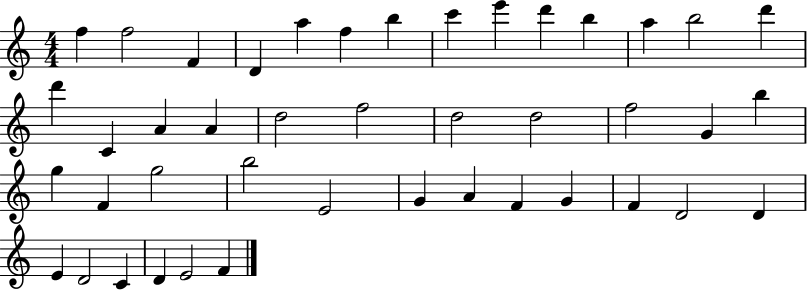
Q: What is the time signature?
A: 4/4